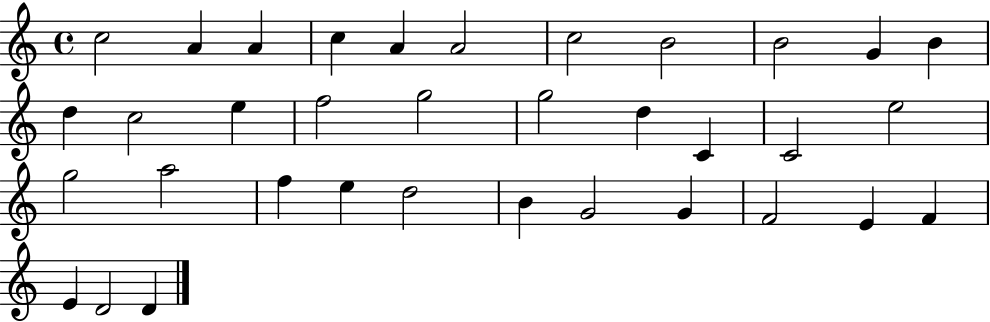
{
  \clef treble
  \time 4/4
  \defaultTimeSignature
  \key c \major
  c''2 a'4 a'4 | c''4 a'4 a'2 | c''2 b'2 | b'2 g'4 b'4 | \break d''4 c''2 e''4 | f''2 g''2 | g''2 d''4 c'4 | c'2 e''2 | \break g''2 a''2 | f''4 e''4 d''2 | b'4 g'2 g'4 | f'2 e'4 f'4 | \break e'4 d'2 d'4 | \bar "|."
}